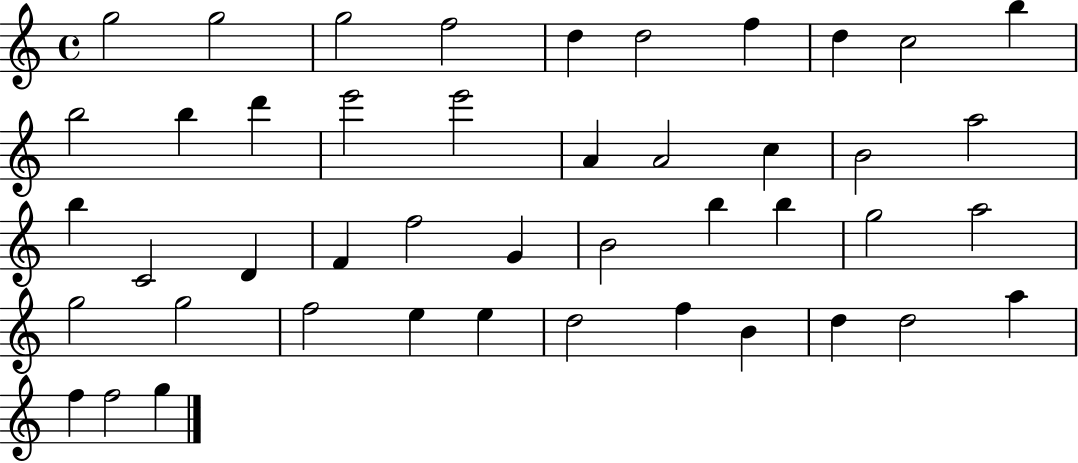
G5/h G5/h G5/h F5/h D5/q D5/h F5/q D5/q C5/h B5/q B5/h B5/q D6/q E6/h E6/h A4/q A4/h C5/q B4/h A5/h B5/q C4/h D4/q F4/q F5/h G4/q B4/h B5/q B5/q G5/h A5/h G5/h G5/h F5/h E5/q E5/q D5/h F5/q B4/q D5/q D5/h A5/q F5/q F5/h G5/q